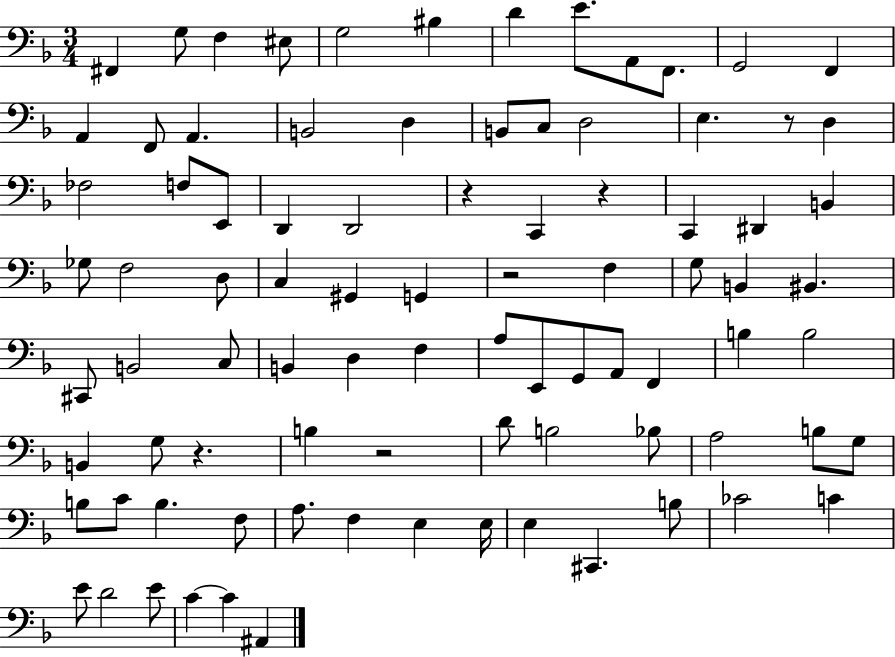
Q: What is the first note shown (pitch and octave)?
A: F#2